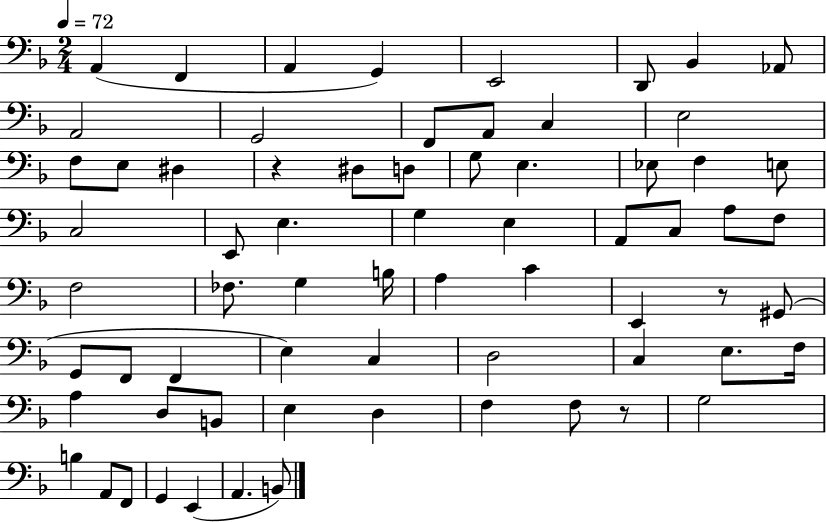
{
  \clef bass
  \numericTimeSignature
  \time 2/4
  \key f \major
  \tempo 4 = 72
  a,4( f,4 | a,4 g,4) | e,2 | d,8 bes,4 aes,8 | \break a,2 | g,2 | f,8 a,8 c4 | e2 | \break f8 e8 dis4 | r4 dis8 d8 | g8 e4. | ees8 f4 e8 | \break c2 | e,8 e4. | g4 e4 | a,8 c8 a8 f8 | \break f2 | fes8. g4 b16 | a4 c'4 | e,4 r8 gis,8( | \break g,8 f,8 f,4 | e4) c4 | d2 | c4 e8. f16 | \break a4 d8 b,8 | e4 d4 | f4 f8 r8 | g2 | \break b4 a,8 f,8 | g,4 e,4( | a,4. b,8) | \bar "|."
}